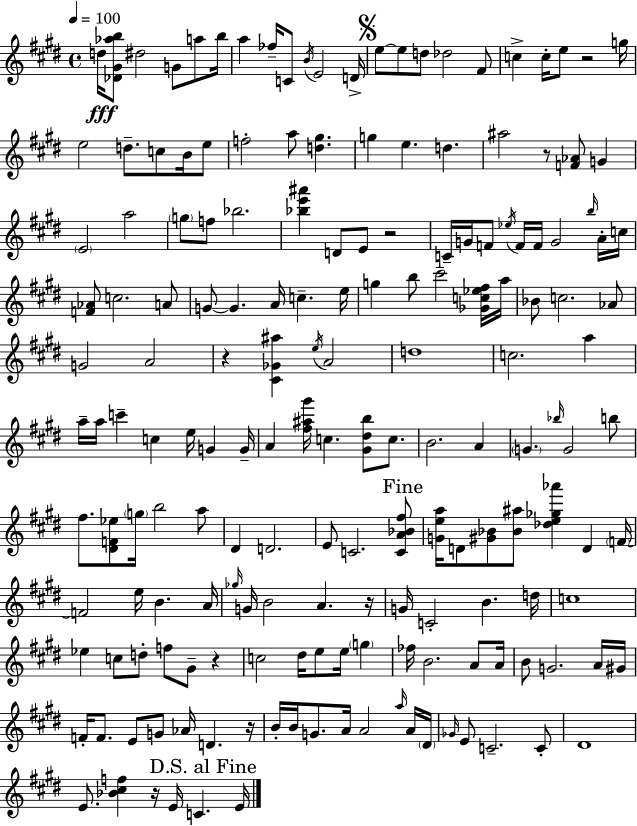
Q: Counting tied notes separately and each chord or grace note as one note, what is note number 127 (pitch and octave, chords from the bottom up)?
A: C5